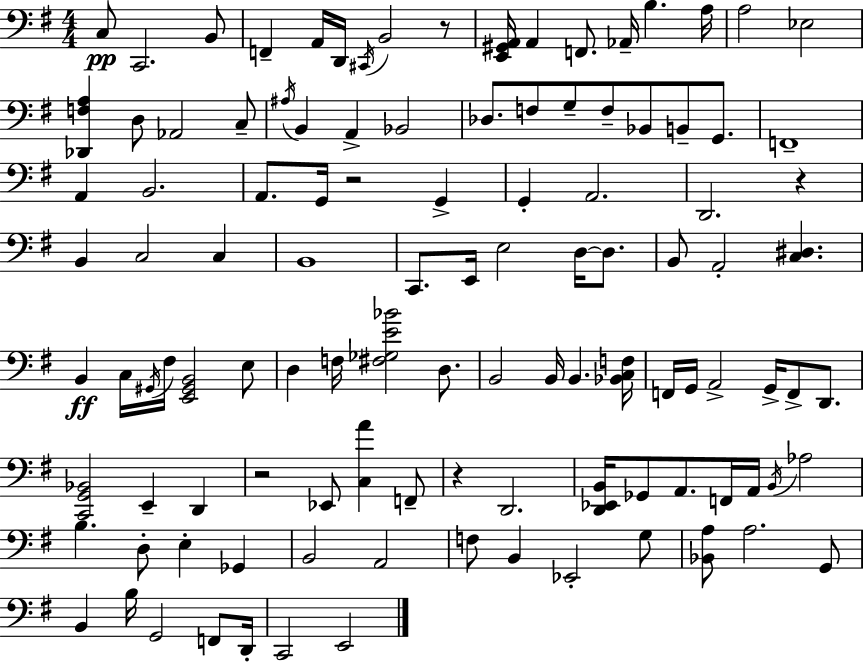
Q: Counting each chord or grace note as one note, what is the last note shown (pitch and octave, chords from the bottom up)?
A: E2